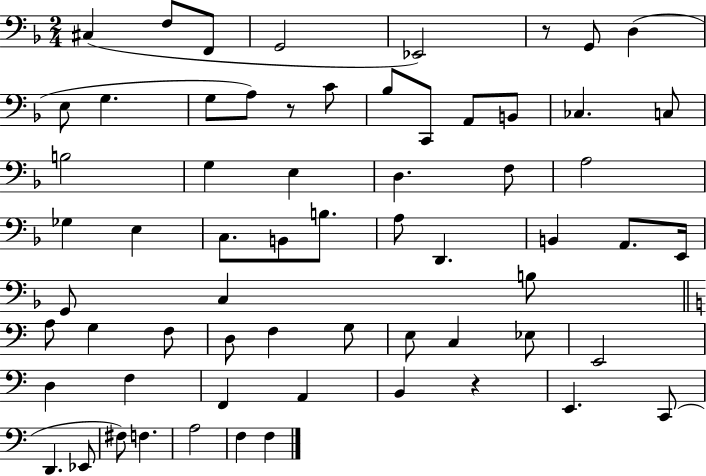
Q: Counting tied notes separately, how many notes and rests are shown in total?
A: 64